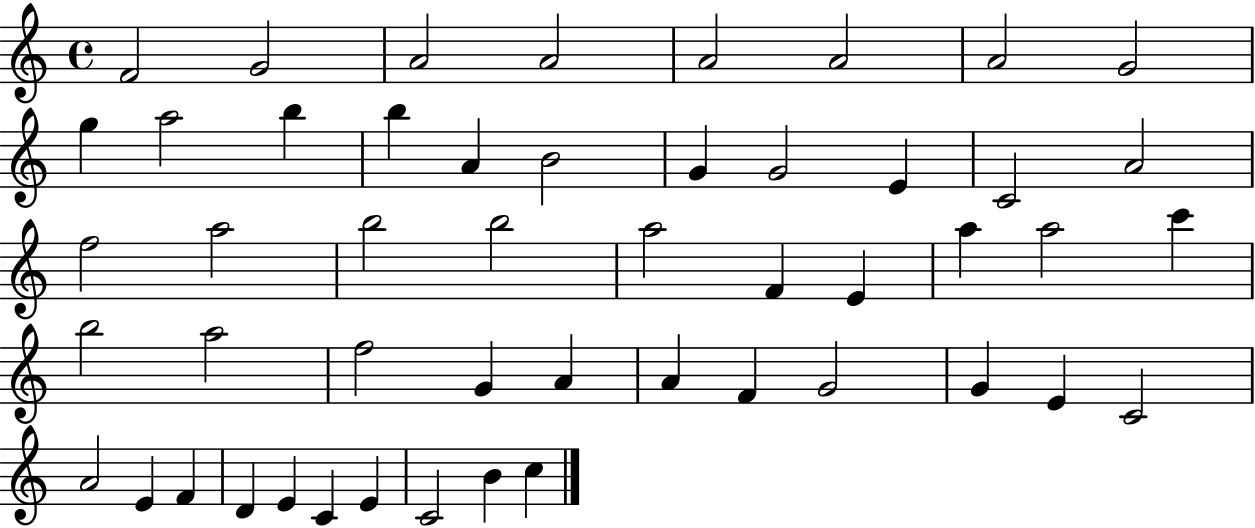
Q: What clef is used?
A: treble